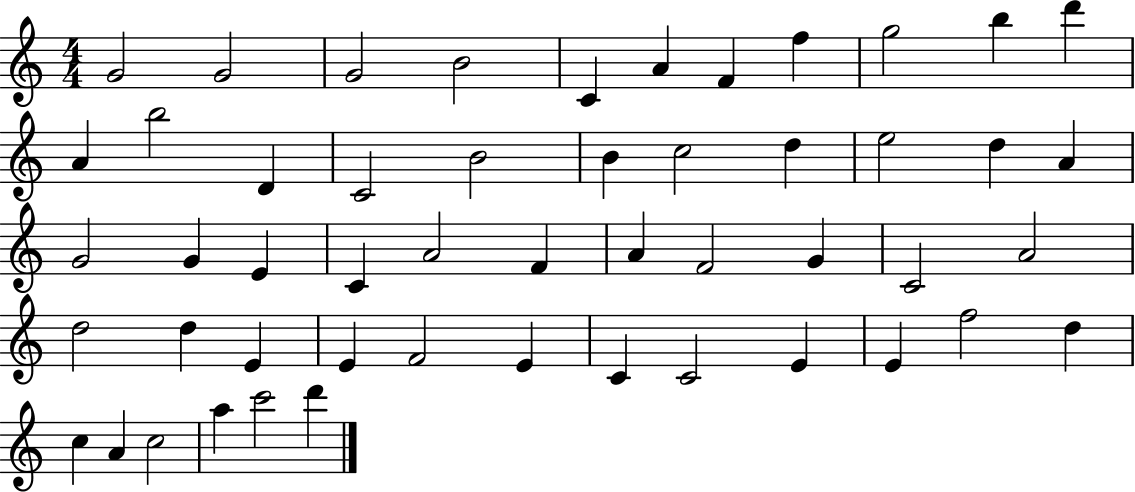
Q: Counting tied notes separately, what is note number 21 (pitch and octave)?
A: D5